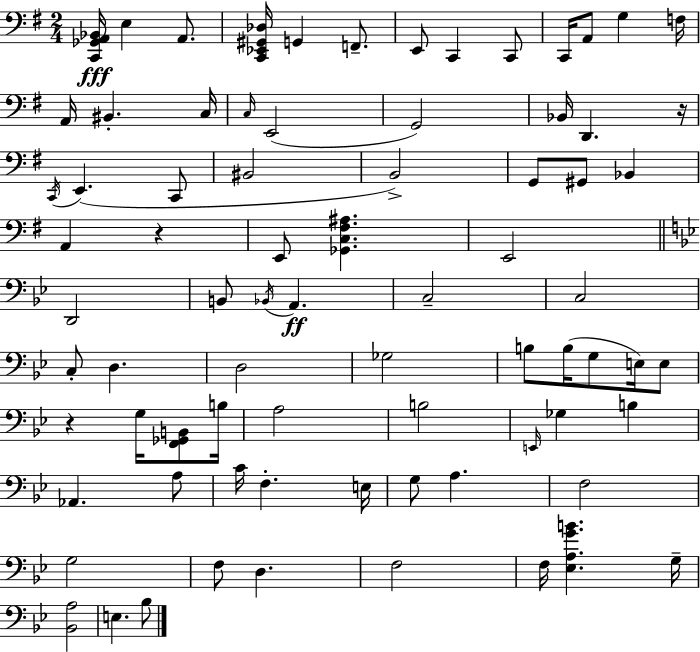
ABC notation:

X:1
T:
M:2/4
L:1/8
K:Em clef=bass
!fff![C,,_G,,A,,_B,,]/2 E,2 A,,3/2 | [C,,_E,,^G,,_D,]/2 =G,,2 !tenuto!=F,,3/2 | E,, C,,2 C,, | C,,/2 A,, G,2 =F,/2 |
A,,/2 .^B,,3 C,/2 | {C,/2} (E,,4 | G,,4) | _B,,/2 D,,3 z/2 |
{/C,,/2} (E,,3 C,, | ^B,,4 | !accent!B,,4) | G,, ^G,, _B,,2 |
A,,2 z2 | E,, [_G,,C,F,^A,]3 | E,,4 ||
K:Bb clef=bass
D,,4 | =B,, {/_B,,/2} !ff!A,,3 | !tenuto!C,4 | C,4 |
.C, D,3 | D,4 | _G,4 | =B, (=B,/2 G, =E,/2) =E, |
z2 G,/2 [F,,_G,,=B,,] =B,/2 | A,4 | =B,4 | {=E,,/2} _G,2 =B,2 |
_A,,3 =A, | C/2 .F,3 =E,/2 | G, A,3 | F,4 |
G,4 | F, D,3 | F,4 | F,/2 [E,A,G=B]3 !tenuto!G,/2 |
[B,,A,]4 | =E,3 B, |]